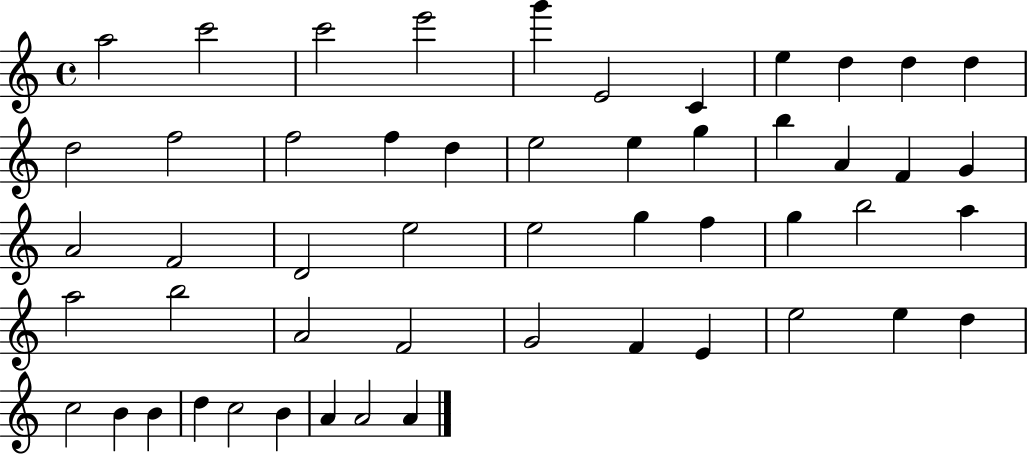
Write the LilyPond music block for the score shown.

{
  \clef treble
  \time 4/4
  \defaultTimeSignature
  \key c \major
  a''2 c'''2 | c'''2 e'''2 | g'''4 e'2 c'4 | e''4 d''4 d''4 d''4 | \break d''2 f''2 | f''2 f''4 d''4 | e''2 e''4 g''4 | b''4 a'4 f'4 g'4 | \break a'2 f'2 | d'2 e''2 | e''2 g''4 f''4 | g''4 b''2 a''4 | \break a''2 b''2 | a'2 f'2 | g'2 f'4 e'4 | e''2 e''4 d''4 | \break c''2 b'4 b'4 | d''4 c''2 b'4 | a'4 a'2 a'4 | \bar "|."
}